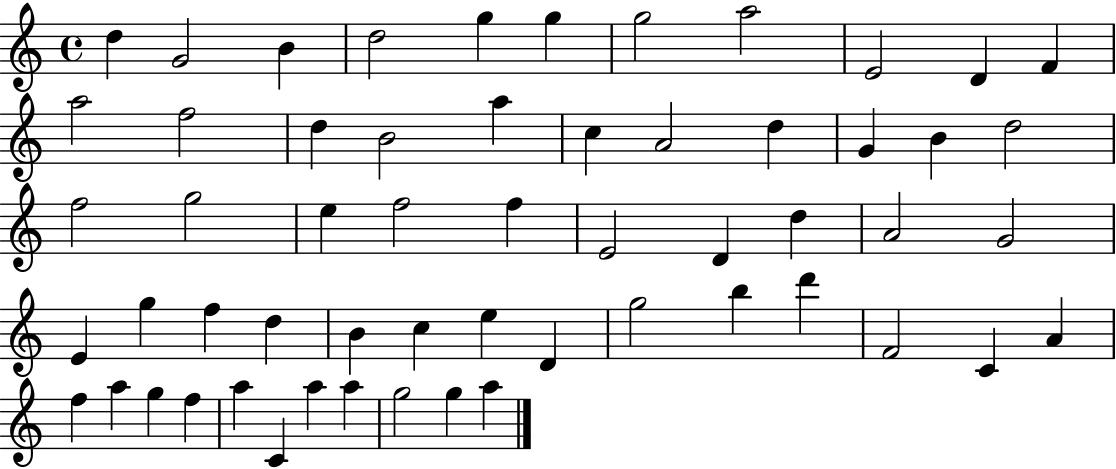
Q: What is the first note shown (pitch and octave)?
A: D5